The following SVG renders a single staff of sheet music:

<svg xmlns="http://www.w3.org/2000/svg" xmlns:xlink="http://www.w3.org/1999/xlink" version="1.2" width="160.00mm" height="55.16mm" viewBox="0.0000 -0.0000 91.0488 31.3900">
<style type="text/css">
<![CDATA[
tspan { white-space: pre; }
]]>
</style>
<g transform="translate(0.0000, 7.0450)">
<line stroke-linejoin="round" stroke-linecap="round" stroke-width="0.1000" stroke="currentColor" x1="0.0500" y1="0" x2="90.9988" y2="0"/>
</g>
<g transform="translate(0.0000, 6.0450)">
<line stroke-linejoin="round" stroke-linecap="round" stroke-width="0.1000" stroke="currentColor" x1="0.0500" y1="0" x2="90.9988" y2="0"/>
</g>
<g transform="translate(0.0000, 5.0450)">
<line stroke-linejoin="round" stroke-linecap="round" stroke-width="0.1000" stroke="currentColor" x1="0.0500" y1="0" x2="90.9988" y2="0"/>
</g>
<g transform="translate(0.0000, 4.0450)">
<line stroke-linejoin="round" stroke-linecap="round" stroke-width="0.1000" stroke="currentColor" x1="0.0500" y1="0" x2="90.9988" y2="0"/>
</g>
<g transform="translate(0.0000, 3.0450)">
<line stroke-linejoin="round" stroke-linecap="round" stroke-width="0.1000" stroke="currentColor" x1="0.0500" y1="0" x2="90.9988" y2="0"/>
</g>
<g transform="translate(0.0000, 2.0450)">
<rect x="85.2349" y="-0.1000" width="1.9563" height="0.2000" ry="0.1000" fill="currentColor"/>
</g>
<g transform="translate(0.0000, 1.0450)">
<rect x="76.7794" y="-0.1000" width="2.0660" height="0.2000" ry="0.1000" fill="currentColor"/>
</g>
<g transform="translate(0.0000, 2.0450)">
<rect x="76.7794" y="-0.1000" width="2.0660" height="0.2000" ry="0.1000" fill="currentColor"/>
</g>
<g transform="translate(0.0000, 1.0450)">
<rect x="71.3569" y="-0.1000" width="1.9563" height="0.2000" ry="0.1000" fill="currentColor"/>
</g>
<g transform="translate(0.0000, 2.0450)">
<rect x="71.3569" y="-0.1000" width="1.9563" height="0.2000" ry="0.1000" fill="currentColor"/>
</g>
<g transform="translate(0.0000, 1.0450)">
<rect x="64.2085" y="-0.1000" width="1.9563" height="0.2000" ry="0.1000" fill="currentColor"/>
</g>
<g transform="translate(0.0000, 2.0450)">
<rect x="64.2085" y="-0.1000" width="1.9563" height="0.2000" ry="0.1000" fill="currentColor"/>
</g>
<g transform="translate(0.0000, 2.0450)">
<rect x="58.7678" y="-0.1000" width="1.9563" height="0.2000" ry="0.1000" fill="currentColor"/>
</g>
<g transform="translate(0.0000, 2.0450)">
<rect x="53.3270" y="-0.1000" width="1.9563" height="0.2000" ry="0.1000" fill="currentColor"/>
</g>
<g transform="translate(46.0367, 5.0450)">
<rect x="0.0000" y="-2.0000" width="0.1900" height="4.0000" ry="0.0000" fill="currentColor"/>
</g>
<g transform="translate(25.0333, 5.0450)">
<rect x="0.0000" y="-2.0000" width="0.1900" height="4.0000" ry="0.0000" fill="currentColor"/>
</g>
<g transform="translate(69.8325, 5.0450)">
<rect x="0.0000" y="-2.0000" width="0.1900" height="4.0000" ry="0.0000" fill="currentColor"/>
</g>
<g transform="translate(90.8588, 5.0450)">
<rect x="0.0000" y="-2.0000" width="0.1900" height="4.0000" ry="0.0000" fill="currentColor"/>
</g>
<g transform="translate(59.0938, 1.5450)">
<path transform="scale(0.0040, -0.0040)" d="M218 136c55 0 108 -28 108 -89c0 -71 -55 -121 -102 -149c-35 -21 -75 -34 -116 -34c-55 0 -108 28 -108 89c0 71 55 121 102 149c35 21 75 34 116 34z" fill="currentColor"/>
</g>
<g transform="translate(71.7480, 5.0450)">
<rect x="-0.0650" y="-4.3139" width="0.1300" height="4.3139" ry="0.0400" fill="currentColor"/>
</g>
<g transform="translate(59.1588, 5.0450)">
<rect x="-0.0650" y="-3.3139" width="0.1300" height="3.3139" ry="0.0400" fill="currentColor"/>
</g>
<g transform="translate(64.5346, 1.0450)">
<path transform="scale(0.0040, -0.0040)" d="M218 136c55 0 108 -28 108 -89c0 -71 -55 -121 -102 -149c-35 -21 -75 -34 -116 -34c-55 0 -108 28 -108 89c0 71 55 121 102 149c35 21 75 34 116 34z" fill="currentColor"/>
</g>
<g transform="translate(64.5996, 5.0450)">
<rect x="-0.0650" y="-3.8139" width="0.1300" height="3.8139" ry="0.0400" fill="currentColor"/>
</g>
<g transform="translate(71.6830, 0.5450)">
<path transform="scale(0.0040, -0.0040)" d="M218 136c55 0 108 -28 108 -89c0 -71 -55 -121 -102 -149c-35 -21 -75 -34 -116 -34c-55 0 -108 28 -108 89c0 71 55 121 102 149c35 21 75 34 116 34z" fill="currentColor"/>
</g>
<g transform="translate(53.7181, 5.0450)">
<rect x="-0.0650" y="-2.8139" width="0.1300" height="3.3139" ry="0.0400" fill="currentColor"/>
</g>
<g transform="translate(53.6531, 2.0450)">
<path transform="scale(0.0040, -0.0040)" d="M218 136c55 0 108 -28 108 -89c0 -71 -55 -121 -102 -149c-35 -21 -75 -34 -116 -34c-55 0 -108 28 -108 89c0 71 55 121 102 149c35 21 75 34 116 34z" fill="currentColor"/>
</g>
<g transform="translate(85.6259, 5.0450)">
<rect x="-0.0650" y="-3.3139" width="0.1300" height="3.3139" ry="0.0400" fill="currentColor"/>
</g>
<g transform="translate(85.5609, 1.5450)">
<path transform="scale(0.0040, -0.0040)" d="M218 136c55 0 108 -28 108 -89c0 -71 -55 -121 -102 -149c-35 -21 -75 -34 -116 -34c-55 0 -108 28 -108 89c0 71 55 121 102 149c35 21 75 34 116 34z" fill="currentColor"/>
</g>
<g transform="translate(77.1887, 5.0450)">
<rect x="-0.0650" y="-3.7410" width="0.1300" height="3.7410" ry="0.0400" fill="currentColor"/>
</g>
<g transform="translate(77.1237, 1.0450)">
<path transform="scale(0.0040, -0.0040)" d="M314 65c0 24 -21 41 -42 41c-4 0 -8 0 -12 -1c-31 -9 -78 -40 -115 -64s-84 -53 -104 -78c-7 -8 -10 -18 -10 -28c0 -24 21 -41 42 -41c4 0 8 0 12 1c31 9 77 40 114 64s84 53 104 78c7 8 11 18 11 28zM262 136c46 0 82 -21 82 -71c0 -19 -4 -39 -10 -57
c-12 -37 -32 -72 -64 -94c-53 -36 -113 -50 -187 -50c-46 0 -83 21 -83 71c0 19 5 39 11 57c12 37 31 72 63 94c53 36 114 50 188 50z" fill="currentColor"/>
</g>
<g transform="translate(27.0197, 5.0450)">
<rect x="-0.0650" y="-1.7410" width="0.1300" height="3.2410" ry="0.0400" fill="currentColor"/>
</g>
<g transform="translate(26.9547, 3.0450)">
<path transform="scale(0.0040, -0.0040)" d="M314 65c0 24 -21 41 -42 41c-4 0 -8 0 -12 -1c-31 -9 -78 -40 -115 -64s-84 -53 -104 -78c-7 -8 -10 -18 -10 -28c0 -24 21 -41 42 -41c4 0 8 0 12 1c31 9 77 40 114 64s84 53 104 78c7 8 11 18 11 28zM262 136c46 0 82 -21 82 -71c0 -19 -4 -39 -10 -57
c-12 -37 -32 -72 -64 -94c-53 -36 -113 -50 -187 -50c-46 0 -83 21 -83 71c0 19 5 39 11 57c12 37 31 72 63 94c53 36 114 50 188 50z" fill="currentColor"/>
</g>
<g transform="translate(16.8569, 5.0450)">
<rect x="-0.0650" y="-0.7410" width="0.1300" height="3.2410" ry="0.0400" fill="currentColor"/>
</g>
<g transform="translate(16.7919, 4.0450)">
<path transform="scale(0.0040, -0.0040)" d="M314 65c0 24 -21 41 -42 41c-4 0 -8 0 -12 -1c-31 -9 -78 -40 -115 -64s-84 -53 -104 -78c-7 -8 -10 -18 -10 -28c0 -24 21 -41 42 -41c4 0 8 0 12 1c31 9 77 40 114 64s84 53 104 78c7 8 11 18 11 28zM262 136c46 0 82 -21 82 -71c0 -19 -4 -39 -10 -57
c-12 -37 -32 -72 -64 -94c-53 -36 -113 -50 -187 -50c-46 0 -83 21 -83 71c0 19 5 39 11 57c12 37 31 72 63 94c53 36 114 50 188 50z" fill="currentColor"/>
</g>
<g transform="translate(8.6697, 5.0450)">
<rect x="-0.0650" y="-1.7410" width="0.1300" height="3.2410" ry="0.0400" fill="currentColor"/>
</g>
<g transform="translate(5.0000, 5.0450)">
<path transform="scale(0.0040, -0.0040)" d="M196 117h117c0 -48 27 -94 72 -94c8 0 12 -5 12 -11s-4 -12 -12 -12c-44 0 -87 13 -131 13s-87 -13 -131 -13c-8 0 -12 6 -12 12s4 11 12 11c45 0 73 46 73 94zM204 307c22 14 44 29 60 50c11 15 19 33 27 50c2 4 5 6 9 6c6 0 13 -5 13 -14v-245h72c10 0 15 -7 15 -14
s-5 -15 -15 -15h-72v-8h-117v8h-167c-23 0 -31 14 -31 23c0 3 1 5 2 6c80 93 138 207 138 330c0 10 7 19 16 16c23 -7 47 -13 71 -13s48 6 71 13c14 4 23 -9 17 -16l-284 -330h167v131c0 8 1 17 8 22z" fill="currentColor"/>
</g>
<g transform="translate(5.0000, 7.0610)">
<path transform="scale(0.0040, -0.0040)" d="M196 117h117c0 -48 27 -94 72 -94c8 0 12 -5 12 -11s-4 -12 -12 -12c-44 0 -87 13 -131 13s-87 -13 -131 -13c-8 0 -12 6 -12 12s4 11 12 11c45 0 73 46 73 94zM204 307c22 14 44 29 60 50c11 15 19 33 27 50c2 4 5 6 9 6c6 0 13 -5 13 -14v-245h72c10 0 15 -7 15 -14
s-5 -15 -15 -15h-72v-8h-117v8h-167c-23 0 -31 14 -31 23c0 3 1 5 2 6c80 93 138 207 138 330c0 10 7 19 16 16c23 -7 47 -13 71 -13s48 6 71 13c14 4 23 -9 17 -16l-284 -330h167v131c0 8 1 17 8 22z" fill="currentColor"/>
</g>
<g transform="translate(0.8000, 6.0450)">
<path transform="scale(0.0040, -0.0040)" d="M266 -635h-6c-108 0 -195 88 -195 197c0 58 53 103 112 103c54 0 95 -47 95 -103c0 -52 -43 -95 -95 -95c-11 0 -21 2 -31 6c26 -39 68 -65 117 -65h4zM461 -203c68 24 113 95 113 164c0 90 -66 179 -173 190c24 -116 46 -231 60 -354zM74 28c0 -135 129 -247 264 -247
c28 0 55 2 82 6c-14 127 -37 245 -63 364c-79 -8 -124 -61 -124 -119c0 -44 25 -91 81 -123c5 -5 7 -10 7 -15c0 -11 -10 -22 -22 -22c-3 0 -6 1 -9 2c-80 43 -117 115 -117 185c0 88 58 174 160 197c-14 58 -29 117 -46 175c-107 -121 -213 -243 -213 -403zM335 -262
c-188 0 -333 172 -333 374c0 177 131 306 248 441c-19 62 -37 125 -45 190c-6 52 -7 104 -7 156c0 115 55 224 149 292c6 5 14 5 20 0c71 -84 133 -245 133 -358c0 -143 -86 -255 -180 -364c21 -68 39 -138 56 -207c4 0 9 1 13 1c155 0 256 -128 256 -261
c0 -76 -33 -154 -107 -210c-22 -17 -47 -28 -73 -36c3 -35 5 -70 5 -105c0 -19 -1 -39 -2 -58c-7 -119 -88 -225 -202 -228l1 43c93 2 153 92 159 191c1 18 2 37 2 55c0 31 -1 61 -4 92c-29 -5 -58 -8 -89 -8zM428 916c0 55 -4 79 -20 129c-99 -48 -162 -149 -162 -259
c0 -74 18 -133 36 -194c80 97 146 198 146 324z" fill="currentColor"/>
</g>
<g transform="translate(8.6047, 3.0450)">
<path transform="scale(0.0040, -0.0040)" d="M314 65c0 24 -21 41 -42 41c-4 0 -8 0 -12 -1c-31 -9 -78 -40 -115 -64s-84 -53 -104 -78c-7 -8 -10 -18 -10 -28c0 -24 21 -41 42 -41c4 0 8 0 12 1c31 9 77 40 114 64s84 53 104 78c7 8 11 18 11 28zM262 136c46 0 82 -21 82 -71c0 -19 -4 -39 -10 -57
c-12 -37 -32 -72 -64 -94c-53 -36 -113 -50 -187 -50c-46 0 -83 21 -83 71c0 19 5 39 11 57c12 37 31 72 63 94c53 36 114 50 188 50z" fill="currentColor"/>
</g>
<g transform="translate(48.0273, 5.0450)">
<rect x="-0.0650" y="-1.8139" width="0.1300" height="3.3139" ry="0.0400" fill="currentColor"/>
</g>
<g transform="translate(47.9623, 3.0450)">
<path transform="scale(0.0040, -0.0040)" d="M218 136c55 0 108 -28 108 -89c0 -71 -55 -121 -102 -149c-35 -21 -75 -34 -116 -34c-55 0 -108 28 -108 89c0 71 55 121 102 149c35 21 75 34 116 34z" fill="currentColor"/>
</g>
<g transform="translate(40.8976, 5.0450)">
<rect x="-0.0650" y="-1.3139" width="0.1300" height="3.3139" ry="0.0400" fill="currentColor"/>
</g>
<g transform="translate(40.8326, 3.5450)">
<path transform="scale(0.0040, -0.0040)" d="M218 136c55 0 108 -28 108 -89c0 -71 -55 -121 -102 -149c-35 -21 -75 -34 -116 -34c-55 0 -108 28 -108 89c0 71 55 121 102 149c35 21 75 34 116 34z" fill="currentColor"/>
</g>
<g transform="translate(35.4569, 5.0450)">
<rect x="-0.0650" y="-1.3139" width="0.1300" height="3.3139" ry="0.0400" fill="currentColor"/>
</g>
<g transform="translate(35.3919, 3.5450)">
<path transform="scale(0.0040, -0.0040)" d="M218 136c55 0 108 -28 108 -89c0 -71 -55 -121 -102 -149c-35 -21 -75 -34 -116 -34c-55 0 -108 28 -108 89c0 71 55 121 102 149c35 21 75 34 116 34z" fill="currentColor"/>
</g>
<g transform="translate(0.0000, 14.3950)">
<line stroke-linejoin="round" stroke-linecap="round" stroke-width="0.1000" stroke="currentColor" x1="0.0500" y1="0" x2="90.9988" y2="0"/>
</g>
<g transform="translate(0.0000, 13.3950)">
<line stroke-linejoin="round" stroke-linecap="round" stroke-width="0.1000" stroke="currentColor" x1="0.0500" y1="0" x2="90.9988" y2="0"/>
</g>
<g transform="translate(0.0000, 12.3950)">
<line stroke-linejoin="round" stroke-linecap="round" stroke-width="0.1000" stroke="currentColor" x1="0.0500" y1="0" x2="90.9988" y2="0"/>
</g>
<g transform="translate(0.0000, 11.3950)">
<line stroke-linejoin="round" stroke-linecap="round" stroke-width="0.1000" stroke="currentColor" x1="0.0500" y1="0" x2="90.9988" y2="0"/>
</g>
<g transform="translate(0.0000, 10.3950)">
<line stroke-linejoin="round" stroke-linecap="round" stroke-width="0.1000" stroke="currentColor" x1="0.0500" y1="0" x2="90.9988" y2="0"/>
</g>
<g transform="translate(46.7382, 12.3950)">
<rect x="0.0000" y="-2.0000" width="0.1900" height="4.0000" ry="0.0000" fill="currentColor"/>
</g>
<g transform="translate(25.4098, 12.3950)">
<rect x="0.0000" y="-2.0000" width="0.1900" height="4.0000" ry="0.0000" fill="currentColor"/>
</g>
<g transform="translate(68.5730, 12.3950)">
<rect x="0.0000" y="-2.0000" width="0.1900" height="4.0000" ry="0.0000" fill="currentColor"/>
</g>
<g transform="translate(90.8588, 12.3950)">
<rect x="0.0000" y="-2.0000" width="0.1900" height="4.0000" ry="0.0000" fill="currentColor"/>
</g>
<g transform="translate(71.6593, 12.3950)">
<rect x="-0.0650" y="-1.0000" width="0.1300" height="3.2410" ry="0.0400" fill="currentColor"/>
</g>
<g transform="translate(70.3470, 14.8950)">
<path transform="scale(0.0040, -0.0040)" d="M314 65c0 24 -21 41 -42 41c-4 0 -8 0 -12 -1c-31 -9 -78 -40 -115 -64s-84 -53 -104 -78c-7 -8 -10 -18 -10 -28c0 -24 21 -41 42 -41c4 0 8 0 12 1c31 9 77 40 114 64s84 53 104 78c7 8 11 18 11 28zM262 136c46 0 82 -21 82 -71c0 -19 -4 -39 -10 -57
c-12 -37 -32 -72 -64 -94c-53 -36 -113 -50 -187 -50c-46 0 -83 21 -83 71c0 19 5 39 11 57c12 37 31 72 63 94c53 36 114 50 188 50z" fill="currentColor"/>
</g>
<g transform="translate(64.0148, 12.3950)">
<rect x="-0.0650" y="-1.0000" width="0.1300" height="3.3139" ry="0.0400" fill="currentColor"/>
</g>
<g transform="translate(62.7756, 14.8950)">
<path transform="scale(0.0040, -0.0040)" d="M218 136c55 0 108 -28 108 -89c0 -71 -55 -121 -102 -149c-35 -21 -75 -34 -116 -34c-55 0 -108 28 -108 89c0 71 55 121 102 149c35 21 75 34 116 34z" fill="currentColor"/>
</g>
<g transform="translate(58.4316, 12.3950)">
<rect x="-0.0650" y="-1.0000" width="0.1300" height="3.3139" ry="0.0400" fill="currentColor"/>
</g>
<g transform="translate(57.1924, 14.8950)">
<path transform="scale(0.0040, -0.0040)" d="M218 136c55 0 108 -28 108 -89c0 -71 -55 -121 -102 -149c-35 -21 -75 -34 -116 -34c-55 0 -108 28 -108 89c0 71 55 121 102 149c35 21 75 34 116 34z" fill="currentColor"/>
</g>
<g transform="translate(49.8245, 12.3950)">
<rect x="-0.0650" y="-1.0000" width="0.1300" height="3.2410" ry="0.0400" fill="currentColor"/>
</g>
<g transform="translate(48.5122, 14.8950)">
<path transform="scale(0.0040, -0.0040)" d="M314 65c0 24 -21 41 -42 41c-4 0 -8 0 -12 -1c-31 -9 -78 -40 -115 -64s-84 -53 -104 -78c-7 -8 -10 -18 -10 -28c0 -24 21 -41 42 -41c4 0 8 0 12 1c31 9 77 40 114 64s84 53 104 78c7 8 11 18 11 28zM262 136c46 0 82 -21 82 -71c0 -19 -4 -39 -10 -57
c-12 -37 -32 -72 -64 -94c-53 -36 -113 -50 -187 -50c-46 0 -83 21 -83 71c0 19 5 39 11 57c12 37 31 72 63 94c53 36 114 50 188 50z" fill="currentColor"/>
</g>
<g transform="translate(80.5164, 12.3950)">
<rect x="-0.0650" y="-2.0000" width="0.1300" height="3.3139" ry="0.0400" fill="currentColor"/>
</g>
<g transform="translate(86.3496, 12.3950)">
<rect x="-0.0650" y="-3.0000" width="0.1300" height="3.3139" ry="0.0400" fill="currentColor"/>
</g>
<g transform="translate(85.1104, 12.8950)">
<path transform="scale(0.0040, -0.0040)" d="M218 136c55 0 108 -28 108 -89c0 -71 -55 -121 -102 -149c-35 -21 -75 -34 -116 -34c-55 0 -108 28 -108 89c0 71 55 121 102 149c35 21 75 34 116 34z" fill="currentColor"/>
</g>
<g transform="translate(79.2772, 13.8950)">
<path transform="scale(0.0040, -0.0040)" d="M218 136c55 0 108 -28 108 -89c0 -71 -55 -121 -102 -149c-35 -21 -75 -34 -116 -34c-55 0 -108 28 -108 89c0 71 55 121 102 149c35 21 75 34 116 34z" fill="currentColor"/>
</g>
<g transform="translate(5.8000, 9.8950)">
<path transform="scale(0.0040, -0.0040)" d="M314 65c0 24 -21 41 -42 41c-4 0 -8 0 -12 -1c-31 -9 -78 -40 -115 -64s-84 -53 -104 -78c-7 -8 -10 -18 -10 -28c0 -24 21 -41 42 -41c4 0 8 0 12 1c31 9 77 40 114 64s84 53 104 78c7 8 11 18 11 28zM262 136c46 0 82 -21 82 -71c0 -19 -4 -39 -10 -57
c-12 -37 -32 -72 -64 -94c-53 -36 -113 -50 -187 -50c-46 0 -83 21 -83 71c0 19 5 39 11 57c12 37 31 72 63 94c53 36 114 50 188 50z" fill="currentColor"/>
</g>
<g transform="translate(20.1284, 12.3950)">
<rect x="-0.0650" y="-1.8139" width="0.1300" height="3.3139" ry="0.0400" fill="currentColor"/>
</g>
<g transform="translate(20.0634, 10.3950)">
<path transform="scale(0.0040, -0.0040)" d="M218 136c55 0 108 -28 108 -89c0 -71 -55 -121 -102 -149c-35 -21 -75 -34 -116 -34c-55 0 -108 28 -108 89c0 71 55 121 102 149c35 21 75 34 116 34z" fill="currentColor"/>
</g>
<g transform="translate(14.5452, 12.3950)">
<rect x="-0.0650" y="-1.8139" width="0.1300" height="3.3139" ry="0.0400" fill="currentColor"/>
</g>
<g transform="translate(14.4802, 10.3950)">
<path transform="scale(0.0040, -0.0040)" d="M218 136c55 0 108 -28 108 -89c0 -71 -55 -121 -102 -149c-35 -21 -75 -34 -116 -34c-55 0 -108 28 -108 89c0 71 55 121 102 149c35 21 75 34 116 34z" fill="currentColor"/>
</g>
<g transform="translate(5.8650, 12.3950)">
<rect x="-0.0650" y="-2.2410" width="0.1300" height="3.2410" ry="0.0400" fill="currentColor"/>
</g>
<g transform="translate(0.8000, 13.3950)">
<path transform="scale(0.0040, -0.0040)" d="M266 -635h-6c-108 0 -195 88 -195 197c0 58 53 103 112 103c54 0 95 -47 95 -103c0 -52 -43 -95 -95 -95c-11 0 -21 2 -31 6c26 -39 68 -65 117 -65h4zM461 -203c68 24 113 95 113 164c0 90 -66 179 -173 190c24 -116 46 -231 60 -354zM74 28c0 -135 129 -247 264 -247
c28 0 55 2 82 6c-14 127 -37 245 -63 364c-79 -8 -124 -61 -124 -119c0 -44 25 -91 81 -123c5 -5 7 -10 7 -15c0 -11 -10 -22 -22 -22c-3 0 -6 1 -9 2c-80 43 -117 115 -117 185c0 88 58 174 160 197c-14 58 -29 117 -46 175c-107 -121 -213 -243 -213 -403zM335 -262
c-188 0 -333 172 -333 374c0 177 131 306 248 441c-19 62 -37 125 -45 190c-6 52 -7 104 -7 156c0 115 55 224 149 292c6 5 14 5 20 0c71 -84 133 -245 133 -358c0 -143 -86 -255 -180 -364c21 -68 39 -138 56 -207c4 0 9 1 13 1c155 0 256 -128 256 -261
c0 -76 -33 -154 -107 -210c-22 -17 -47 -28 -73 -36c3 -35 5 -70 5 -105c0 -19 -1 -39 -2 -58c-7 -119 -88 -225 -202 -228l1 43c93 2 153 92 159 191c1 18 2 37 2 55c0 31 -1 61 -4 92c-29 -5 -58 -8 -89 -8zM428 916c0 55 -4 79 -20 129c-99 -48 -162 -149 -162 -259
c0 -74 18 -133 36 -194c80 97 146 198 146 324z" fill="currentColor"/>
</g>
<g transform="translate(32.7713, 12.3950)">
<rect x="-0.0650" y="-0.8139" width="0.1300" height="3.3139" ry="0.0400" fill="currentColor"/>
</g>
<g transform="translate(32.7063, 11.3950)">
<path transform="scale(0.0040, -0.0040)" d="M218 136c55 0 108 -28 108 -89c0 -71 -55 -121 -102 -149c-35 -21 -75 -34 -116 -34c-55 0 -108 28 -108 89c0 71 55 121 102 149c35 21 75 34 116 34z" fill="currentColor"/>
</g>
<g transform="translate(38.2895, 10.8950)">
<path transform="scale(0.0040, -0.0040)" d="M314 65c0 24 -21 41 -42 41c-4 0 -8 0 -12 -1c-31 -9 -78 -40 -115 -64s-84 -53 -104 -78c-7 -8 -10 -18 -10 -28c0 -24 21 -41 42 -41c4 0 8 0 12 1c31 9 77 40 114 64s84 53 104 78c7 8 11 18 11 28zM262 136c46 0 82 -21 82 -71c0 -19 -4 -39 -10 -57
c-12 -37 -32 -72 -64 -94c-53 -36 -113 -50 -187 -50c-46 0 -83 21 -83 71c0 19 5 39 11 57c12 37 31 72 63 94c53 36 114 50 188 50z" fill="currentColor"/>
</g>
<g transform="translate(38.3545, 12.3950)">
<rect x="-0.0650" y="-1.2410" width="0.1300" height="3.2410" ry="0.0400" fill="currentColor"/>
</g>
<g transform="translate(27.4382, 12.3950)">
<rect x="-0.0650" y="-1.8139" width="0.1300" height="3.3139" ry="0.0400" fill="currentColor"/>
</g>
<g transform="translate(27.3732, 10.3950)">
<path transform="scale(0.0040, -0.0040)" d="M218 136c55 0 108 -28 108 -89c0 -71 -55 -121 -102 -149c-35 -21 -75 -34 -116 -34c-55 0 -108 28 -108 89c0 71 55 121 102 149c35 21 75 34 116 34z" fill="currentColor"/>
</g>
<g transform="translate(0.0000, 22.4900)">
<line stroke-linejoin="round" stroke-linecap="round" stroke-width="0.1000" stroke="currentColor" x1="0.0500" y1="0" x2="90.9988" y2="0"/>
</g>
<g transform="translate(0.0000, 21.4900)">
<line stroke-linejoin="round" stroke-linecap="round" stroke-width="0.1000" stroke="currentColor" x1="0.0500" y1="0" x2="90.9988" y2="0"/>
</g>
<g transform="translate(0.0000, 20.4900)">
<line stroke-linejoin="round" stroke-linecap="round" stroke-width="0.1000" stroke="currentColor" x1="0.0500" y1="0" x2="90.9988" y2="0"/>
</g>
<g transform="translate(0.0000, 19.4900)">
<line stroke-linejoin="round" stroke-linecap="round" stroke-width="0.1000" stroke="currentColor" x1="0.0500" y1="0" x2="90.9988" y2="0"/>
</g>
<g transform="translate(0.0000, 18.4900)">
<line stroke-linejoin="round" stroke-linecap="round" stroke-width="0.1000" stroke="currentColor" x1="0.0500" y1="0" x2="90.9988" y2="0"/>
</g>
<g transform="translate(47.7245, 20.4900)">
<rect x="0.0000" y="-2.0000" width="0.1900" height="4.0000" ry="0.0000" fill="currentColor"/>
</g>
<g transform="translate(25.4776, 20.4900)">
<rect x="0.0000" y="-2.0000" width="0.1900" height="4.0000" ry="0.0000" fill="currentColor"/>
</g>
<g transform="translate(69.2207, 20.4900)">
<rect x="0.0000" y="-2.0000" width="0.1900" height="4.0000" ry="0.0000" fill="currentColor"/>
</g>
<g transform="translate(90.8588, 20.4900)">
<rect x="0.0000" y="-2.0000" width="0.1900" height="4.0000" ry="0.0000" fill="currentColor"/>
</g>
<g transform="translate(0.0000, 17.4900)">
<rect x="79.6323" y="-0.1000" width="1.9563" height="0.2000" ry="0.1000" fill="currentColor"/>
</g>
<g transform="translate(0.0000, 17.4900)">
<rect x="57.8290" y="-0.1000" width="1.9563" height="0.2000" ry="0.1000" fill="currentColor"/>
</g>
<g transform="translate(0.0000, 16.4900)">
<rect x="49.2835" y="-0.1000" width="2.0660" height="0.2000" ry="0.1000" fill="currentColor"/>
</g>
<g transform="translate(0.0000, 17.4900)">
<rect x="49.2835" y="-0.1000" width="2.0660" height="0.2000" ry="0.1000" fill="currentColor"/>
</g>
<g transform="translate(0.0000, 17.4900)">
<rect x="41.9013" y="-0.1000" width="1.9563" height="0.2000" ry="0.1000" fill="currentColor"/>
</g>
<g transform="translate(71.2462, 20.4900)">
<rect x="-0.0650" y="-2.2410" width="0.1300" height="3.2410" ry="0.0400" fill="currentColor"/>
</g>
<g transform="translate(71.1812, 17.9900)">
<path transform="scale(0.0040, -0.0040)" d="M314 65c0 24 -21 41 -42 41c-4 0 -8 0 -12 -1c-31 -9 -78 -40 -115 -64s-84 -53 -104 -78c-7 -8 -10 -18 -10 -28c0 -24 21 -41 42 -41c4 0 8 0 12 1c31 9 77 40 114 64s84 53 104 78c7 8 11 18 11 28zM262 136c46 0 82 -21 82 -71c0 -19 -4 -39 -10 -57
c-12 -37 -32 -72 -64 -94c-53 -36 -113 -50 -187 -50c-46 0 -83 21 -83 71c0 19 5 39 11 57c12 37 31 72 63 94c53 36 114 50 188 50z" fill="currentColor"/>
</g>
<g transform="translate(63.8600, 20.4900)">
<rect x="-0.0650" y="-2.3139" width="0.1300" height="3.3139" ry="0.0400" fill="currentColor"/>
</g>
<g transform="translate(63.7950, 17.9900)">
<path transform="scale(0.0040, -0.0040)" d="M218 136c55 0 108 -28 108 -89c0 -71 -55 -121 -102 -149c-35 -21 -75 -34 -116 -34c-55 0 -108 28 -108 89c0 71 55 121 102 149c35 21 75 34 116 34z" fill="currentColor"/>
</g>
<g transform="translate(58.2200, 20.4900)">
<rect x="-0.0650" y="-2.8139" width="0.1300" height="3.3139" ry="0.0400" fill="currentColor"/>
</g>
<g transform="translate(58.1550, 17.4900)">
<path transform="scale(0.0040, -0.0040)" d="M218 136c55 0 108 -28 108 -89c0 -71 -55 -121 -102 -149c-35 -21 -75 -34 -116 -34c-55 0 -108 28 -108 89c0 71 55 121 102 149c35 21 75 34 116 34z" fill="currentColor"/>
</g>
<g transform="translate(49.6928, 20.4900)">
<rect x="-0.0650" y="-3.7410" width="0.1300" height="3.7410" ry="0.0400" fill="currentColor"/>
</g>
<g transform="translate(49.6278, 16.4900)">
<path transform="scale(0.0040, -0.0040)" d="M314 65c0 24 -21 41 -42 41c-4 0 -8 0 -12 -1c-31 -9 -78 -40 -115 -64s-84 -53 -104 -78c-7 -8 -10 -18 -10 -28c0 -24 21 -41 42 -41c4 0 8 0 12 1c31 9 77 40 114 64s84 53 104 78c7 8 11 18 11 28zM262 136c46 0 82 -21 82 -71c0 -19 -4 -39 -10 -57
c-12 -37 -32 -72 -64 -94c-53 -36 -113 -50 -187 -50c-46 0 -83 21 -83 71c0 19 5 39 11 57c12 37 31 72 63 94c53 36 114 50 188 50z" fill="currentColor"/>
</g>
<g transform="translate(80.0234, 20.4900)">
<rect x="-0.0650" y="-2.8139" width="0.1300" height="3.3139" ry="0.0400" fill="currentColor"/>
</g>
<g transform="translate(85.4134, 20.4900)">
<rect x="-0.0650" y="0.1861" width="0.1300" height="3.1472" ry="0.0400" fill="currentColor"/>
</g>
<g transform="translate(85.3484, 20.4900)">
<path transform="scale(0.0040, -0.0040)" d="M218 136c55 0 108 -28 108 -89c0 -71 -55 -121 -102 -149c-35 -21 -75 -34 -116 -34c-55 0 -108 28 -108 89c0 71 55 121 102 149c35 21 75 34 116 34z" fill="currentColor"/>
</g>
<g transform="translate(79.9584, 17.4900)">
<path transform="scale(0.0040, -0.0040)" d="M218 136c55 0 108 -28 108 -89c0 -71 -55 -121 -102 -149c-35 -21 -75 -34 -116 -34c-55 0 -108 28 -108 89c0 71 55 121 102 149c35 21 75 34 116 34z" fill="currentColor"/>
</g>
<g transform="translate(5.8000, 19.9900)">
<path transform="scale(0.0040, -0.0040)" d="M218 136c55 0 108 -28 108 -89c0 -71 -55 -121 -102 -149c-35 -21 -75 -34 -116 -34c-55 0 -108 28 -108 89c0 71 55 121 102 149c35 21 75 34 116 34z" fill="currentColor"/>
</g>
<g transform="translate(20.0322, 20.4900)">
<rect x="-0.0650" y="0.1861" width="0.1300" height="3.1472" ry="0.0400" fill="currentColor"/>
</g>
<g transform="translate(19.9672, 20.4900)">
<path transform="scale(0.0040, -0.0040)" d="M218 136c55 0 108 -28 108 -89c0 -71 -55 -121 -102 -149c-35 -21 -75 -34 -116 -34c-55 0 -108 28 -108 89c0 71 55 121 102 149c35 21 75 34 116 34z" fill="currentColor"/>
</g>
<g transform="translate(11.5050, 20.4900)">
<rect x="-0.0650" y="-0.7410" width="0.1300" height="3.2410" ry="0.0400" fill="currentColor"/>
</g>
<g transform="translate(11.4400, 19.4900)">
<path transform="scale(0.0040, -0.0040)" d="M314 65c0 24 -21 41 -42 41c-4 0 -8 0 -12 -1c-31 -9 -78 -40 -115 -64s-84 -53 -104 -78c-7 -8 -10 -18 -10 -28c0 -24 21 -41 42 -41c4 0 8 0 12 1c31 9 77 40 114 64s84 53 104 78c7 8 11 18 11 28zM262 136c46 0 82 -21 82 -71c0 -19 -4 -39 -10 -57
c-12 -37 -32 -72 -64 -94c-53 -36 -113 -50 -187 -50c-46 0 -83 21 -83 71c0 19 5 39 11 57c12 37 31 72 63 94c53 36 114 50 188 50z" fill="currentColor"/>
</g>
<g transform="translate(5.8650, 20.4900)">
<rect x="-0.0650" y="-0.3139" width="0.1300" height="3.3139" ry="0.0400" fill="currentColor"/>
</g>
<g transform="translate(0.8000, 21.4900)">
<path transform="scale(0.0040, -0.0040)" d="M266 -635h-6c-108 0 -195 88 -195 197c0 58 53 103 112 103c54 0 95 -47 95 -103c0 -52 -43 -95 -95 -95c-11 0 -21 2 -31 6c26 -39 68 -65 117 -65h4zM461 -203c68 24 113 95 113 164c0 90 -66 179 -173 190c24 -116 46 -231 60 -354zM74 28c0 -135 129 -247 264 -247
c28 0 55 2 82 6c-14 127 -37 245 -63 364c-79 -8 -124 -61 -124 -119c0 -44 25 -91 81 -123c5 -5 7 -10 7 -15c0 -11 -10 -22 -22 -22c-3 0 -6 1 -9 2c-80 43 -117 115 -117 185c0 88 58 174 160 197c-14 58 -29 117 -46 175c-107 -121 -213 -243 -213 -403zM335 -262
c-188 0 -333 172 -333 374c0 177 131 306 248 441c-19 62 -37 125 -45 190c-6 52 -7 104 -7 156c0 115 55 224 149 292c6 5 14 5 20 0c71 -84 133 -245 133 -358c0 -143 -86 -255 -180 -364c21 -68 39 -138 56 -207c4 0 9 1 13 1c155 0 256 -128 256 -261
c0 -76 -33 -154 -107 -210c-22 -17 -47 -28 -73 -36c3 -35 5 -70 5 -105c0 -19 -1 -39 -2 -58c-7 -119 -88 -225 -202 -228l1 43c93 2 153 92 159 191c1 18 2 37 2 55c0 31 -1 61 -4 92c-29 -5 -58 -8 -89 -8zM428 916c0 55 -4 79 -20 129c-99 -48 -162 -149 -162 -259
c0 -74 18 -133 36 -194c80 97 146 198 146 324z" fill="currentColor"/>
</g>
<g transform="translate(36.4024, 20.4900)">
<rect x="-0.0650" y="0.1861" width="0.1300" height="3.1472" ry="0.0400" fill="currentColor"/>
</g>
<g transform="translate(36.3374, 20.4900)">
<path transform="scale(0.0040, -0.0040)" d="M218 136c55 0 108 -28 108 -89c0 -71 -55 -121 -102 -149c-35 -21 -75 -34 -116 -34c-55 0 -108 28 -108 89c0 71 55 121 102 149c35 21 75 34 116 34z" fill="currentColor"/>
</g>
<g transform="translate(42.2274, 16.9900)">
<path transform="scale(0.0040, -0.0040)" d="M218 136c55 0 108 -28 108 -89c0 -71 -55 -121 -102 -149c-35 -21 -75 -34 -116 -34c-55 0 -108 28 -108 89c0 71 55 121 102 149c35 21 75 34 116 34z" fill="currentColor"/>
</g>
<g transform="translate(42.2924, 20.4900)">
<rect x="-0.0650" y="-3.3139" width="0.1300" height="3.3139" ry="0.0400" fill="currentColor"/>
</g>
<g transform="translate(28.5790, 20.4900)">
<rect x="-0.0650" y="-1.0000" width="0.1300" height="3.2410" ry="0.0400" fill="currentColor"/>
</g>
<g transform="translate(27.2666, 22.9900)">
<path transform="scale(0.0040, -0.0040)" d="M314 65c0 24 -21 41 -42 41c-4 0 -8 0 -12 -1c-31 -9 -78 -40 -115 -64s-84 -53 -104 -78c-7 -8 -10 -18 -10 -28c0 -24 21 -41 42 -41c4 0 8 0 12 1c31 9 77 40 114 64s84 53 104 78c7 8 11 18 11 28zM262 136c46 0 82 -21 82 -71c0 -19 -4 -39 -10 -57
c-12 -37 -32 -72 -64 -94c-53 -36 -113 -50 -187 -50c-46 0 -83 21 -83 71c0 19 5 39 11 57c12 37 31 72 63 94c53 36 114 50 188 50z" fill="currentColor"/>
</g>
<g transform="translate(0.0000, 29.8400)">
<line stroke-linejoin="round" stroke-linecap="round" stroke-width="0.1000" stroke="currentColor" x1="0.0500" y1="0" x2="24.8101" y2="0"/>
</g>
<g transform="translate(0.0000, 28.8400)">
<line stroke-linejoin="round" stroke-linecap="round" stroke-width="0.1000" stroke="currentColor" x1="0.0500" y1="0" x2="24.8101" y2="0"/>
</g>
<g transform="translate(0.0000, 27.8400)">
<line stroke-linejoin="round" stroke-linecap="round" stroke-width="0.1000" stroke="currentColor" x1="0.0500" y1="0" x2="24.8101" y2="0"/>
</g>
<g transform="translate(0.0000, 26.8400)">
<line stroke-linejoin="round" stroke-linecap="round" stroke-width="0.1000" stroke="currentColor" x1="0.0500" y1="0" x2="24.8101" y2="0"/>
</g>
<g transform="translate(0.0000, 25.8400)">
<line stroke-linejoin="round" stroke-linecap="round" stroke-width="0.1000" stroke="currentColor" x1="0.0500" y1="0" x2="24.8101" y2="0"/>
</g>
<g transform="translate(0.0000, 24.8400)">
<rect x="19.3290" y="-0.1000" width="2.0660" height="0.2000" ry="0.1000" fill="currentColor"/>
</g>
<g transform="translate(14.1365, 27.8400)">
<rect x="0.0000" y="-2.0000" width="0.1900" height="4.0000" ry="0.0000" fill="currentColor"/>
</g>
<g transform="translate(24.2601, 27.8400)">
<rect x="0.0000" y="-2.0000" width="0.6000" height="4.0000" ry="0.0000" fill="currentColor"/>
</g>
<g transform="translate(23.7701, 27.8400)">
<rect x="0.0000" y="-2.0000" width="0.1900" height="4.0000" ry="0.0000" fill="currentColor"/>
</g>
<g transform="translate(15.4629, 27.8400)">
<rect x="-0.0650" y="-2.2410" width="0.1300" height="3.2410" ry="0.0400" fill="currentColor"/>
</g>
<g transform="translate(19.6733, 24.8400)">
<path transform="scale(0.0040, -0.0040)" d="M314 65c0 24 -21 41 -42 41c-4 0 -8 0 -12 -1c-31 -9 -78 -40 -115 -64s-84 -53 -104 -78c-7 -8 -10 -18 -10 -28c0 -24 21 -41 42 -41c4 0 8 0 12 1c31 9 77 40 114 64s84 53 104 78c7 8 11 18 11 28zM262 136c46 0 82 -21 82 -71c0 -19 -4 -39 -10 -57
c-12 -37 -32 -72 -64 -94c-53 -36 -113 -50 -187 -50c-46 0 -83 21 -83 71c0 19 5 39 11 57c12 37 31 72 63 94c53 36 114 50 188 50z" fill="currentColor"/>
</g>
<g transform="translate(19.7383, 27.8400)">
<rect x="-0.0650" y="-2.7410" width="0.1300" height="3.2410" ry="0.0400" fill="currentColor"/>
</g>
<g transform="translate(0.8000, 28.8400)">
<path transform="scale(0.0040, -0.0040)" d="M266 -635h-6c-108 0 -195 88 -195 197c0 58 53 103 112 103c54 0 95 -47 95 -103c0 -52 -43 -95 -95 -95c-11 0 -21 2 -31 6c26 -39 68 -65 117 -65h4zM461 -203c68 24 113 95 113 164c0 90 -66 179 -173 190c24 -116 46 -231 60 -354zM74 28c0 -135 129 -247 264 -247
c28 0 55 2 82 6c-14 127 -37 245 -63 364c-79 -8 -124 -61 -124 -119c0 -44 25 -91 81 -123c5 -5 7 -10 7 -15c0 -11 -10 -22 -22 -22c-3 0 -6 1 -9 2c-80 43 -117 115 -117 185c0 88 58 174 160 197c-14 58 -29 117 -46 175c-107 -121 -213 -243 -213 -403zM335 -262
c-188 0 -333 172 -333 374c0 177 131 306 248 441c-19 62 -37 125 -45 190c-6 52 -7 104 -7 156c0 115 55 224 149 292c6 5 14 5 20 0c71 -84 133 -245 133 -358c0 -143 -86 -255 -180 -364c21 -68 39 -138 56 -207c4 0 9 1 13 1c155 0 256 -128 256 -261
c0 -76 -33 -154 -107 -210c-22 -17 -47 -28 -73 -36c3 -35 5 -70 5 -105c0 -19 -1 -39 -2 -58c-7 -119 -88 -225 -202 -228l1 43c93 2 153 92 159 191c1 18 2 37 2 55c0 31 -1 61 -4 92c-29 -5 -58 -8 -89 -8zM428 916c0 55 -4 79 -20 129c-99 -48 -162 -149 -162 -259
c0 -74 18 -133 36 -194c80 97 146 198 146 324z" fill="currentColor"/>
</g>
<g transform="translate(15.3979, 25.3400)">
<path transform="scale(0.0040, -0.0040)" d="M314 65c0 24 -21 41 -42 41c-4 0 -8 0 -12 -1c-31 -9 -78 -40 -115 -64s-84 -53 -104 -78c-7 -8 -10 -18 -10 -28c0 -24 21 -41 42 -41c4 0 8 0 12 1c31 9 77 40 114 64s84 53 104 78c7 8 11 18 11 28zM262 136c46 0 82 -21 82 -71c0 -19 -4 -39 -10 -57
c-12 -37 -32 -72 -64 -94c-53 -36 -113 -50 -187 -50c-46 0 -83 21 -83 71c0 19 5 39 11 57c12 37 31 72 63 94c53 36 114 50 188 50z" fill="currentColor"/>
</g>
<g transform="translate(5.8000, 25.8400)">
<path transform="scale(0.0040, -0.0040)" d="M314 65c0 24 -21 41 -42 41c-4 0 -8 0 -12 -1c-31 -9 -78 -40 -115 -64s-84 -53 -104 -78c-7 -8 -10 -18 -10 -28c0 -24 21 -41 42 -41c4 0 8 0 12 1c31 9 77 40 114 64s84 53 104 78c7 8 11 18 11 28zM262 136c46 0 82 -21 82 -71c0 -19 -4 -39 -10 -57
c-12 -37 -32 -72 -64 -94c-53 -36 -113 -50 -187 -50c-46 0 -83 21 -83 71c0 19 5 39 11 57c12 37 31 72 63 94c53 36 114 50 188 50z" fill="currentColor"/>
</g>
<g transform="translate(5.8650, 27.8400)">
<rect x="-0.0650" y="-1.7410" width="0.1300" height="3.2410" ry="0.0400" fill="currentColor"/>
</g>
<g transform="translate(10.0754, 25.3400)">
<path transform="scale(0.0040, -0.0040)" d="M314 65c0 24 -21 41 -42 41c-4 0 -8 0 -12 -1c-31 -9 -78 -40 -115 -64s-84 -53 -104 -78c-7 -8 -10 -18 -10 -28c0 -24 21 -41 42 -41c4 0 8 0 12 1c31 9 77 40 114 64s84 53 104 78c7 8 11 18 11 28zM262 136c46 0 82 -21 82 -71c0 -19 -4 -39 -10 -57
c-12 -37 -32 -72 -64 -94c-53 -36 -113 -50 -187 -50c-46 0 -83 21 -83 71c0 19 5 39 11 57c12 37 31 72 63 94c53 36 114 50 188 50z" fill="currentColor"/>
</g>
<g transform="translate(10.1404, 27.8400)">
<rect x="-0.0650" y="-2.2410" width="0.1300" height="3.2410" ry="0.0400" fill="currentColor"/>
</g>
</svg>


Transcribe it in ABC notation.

X:1
T:
M:4/4
L:1/8
K:C
f4 d4 | f4 e2 e2 | f2 a2 b2 c'2 | d'2 c'4 b2 |
g4 f2 f2 | f2 d2 e4 | D4 D2 D2 | D4 F2 A2 |
c2 d4 B2 | D4 B2 b2 | c'4 a2 g2 | g4 a2 B2 |
f4 g4 | g4 a4 |]